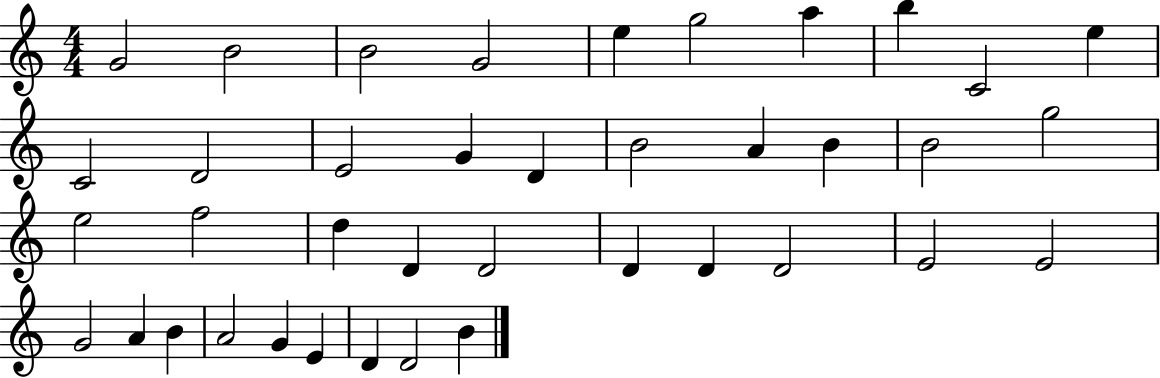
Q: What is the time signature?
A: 4/4